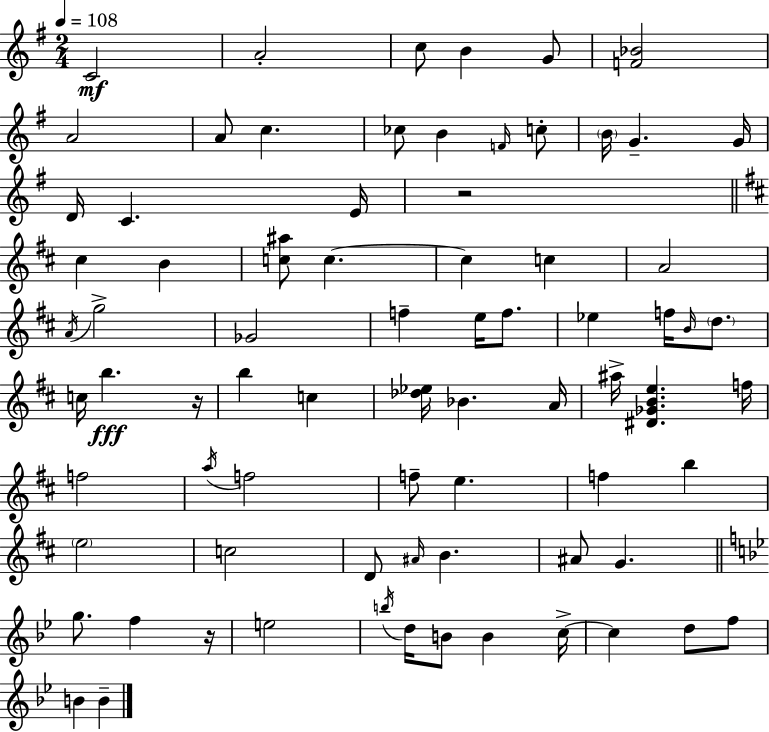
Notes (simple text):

C4/h A4/h C5/e B4/q G4/e [F4,Bb4]/h A4/h A4/e C5/q. Cb5/e B4/q {F4/s} C5/e B4/s G4/q. G4/s D4/s C4/q. E4/s R/h C#5/q B4/q [C5,A#5]/e C5/q. C5/q C5/q A4/h {A4/s} G5/h Gb4/h F5/q E5/s F5/e. Eb5/q F5/s {B4/s} D5/e. C5/s B5/q. R/s B5/q C5/q [Db5,Eb5]/s Bb4/q. A4/s A#5/s [D#4,Gb4,B4,E5]/q. F5/s F5/h {A5/s} F5/h F5/e E5/q. F5/q B5/q E5/h C5/h D4/e {A#4/s} B4/q. A#4/e G4/q. G5/e. F5/q R/s E5/h {B5/s} D5/s B4/e B4/q C5/s C5/q D5/e F5/e B4/q B4/q